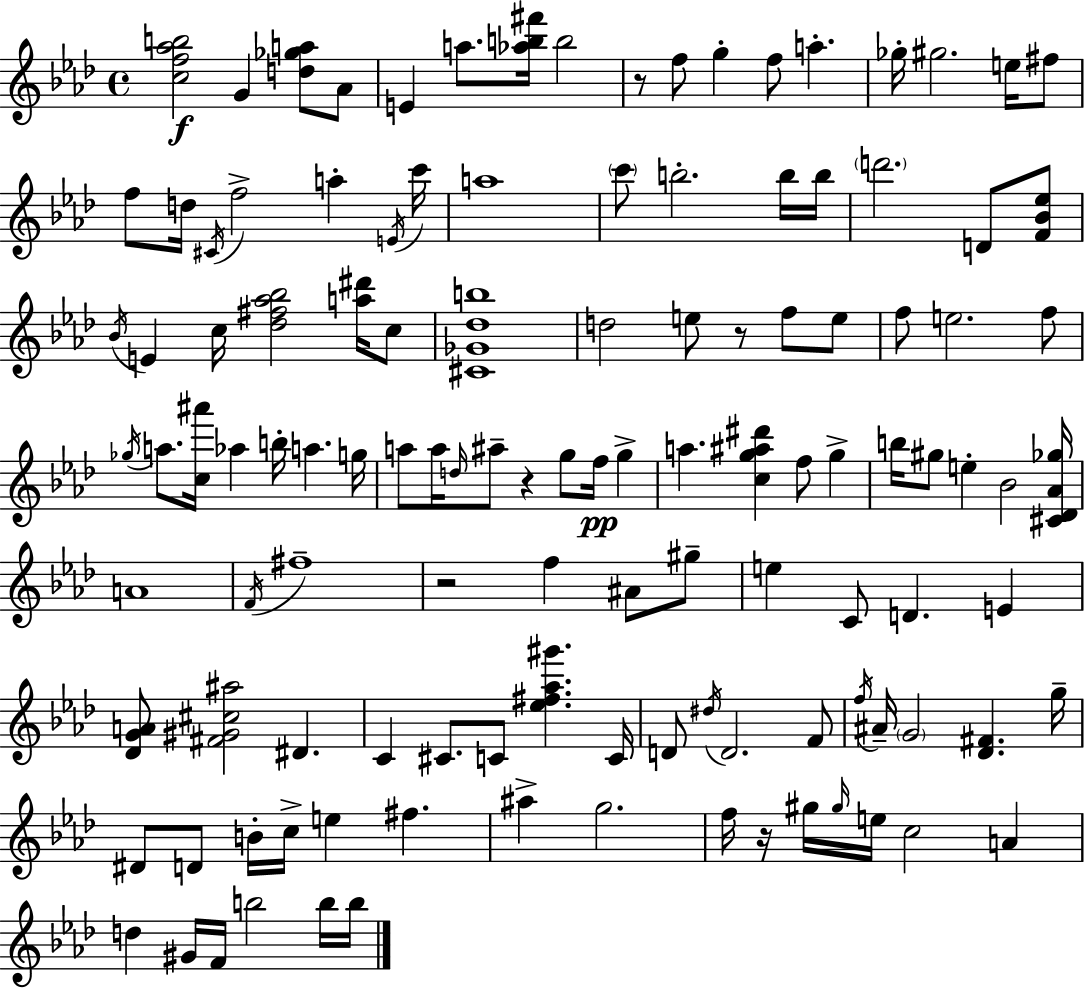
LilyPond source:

{
  \clef treble
  \time 4/4
  \defaultTimeSignature
  \key f \minor
  <c'' f'' aes'' b''>2\f g'4 <d'' ges'' a''>8 aes'8 | e'4 a''8. <aes'' b'' fis'''>16 b''2 | r8 f''8 g''4-. f''8 a''4.-. | ges''16-. gis''2. e''16 fis''8 | \break f''8 d''16 \acciaccatura { cis'16 } f''2-> a''4-. \acciaccatura { e'16 } c'''16 | a''1 | \parenthesize c'''8 b''2.-. b''16 b''16 | \parenthesize d'''2. d'8 <f' bes' ees''>8 | \break \acciaccatura { bes'16 } e'4 c''16 <des'' fis'' aes'' bes''>2 <a'' dis'''>16 c''8 | <cis' ges' des'' b''>1 | d''2 e''8 r8 f''8 e''8 | f''8 e''2. f''8 | \break \acciaccatura { ges''16 } a''8. <c'' ais'''>16 aes''4 b''16-. a''4. g''16 | a''8 a''16 \grace { d''16 } ais''8-- r4 g''8 f''16\pp g''4-> | a''4. <c'' g'' ais'' dis'''>4 f''8 g''4-> | b''16 gis''8 e''4-. bes'2 <cis' des' aes' ges''>16 | \break a'1 | \acciaccatura { f'16 } fis''1-- | r2 f''4 ais'8 gis''8-- | e''4 c'8 d'4. e'4 | \break <des' g' a'>8 <fis' gis' cis'' ais''>2 dis'4. | c'4 cis'8. c'8 <ees'' fis'' aes'' gis'''>4. c'16 | d'8 \acciaccatura { dis''16 } d'2. f'8 | \acciaccatura { f''16 } ais'16-- \parenthesize g'2 <des' fis'>4. g''16-- | \break dis'8 d'8 b'16-. c''16-> e''4 fis''4. | ais''4-> g''2. | f''16 r16 gis''16 \grace { gis''16 } e''16 c''2 a'4 | d''4 gis'16 f'16 b''2 b''16 b''16 | \break \bar "|."
}